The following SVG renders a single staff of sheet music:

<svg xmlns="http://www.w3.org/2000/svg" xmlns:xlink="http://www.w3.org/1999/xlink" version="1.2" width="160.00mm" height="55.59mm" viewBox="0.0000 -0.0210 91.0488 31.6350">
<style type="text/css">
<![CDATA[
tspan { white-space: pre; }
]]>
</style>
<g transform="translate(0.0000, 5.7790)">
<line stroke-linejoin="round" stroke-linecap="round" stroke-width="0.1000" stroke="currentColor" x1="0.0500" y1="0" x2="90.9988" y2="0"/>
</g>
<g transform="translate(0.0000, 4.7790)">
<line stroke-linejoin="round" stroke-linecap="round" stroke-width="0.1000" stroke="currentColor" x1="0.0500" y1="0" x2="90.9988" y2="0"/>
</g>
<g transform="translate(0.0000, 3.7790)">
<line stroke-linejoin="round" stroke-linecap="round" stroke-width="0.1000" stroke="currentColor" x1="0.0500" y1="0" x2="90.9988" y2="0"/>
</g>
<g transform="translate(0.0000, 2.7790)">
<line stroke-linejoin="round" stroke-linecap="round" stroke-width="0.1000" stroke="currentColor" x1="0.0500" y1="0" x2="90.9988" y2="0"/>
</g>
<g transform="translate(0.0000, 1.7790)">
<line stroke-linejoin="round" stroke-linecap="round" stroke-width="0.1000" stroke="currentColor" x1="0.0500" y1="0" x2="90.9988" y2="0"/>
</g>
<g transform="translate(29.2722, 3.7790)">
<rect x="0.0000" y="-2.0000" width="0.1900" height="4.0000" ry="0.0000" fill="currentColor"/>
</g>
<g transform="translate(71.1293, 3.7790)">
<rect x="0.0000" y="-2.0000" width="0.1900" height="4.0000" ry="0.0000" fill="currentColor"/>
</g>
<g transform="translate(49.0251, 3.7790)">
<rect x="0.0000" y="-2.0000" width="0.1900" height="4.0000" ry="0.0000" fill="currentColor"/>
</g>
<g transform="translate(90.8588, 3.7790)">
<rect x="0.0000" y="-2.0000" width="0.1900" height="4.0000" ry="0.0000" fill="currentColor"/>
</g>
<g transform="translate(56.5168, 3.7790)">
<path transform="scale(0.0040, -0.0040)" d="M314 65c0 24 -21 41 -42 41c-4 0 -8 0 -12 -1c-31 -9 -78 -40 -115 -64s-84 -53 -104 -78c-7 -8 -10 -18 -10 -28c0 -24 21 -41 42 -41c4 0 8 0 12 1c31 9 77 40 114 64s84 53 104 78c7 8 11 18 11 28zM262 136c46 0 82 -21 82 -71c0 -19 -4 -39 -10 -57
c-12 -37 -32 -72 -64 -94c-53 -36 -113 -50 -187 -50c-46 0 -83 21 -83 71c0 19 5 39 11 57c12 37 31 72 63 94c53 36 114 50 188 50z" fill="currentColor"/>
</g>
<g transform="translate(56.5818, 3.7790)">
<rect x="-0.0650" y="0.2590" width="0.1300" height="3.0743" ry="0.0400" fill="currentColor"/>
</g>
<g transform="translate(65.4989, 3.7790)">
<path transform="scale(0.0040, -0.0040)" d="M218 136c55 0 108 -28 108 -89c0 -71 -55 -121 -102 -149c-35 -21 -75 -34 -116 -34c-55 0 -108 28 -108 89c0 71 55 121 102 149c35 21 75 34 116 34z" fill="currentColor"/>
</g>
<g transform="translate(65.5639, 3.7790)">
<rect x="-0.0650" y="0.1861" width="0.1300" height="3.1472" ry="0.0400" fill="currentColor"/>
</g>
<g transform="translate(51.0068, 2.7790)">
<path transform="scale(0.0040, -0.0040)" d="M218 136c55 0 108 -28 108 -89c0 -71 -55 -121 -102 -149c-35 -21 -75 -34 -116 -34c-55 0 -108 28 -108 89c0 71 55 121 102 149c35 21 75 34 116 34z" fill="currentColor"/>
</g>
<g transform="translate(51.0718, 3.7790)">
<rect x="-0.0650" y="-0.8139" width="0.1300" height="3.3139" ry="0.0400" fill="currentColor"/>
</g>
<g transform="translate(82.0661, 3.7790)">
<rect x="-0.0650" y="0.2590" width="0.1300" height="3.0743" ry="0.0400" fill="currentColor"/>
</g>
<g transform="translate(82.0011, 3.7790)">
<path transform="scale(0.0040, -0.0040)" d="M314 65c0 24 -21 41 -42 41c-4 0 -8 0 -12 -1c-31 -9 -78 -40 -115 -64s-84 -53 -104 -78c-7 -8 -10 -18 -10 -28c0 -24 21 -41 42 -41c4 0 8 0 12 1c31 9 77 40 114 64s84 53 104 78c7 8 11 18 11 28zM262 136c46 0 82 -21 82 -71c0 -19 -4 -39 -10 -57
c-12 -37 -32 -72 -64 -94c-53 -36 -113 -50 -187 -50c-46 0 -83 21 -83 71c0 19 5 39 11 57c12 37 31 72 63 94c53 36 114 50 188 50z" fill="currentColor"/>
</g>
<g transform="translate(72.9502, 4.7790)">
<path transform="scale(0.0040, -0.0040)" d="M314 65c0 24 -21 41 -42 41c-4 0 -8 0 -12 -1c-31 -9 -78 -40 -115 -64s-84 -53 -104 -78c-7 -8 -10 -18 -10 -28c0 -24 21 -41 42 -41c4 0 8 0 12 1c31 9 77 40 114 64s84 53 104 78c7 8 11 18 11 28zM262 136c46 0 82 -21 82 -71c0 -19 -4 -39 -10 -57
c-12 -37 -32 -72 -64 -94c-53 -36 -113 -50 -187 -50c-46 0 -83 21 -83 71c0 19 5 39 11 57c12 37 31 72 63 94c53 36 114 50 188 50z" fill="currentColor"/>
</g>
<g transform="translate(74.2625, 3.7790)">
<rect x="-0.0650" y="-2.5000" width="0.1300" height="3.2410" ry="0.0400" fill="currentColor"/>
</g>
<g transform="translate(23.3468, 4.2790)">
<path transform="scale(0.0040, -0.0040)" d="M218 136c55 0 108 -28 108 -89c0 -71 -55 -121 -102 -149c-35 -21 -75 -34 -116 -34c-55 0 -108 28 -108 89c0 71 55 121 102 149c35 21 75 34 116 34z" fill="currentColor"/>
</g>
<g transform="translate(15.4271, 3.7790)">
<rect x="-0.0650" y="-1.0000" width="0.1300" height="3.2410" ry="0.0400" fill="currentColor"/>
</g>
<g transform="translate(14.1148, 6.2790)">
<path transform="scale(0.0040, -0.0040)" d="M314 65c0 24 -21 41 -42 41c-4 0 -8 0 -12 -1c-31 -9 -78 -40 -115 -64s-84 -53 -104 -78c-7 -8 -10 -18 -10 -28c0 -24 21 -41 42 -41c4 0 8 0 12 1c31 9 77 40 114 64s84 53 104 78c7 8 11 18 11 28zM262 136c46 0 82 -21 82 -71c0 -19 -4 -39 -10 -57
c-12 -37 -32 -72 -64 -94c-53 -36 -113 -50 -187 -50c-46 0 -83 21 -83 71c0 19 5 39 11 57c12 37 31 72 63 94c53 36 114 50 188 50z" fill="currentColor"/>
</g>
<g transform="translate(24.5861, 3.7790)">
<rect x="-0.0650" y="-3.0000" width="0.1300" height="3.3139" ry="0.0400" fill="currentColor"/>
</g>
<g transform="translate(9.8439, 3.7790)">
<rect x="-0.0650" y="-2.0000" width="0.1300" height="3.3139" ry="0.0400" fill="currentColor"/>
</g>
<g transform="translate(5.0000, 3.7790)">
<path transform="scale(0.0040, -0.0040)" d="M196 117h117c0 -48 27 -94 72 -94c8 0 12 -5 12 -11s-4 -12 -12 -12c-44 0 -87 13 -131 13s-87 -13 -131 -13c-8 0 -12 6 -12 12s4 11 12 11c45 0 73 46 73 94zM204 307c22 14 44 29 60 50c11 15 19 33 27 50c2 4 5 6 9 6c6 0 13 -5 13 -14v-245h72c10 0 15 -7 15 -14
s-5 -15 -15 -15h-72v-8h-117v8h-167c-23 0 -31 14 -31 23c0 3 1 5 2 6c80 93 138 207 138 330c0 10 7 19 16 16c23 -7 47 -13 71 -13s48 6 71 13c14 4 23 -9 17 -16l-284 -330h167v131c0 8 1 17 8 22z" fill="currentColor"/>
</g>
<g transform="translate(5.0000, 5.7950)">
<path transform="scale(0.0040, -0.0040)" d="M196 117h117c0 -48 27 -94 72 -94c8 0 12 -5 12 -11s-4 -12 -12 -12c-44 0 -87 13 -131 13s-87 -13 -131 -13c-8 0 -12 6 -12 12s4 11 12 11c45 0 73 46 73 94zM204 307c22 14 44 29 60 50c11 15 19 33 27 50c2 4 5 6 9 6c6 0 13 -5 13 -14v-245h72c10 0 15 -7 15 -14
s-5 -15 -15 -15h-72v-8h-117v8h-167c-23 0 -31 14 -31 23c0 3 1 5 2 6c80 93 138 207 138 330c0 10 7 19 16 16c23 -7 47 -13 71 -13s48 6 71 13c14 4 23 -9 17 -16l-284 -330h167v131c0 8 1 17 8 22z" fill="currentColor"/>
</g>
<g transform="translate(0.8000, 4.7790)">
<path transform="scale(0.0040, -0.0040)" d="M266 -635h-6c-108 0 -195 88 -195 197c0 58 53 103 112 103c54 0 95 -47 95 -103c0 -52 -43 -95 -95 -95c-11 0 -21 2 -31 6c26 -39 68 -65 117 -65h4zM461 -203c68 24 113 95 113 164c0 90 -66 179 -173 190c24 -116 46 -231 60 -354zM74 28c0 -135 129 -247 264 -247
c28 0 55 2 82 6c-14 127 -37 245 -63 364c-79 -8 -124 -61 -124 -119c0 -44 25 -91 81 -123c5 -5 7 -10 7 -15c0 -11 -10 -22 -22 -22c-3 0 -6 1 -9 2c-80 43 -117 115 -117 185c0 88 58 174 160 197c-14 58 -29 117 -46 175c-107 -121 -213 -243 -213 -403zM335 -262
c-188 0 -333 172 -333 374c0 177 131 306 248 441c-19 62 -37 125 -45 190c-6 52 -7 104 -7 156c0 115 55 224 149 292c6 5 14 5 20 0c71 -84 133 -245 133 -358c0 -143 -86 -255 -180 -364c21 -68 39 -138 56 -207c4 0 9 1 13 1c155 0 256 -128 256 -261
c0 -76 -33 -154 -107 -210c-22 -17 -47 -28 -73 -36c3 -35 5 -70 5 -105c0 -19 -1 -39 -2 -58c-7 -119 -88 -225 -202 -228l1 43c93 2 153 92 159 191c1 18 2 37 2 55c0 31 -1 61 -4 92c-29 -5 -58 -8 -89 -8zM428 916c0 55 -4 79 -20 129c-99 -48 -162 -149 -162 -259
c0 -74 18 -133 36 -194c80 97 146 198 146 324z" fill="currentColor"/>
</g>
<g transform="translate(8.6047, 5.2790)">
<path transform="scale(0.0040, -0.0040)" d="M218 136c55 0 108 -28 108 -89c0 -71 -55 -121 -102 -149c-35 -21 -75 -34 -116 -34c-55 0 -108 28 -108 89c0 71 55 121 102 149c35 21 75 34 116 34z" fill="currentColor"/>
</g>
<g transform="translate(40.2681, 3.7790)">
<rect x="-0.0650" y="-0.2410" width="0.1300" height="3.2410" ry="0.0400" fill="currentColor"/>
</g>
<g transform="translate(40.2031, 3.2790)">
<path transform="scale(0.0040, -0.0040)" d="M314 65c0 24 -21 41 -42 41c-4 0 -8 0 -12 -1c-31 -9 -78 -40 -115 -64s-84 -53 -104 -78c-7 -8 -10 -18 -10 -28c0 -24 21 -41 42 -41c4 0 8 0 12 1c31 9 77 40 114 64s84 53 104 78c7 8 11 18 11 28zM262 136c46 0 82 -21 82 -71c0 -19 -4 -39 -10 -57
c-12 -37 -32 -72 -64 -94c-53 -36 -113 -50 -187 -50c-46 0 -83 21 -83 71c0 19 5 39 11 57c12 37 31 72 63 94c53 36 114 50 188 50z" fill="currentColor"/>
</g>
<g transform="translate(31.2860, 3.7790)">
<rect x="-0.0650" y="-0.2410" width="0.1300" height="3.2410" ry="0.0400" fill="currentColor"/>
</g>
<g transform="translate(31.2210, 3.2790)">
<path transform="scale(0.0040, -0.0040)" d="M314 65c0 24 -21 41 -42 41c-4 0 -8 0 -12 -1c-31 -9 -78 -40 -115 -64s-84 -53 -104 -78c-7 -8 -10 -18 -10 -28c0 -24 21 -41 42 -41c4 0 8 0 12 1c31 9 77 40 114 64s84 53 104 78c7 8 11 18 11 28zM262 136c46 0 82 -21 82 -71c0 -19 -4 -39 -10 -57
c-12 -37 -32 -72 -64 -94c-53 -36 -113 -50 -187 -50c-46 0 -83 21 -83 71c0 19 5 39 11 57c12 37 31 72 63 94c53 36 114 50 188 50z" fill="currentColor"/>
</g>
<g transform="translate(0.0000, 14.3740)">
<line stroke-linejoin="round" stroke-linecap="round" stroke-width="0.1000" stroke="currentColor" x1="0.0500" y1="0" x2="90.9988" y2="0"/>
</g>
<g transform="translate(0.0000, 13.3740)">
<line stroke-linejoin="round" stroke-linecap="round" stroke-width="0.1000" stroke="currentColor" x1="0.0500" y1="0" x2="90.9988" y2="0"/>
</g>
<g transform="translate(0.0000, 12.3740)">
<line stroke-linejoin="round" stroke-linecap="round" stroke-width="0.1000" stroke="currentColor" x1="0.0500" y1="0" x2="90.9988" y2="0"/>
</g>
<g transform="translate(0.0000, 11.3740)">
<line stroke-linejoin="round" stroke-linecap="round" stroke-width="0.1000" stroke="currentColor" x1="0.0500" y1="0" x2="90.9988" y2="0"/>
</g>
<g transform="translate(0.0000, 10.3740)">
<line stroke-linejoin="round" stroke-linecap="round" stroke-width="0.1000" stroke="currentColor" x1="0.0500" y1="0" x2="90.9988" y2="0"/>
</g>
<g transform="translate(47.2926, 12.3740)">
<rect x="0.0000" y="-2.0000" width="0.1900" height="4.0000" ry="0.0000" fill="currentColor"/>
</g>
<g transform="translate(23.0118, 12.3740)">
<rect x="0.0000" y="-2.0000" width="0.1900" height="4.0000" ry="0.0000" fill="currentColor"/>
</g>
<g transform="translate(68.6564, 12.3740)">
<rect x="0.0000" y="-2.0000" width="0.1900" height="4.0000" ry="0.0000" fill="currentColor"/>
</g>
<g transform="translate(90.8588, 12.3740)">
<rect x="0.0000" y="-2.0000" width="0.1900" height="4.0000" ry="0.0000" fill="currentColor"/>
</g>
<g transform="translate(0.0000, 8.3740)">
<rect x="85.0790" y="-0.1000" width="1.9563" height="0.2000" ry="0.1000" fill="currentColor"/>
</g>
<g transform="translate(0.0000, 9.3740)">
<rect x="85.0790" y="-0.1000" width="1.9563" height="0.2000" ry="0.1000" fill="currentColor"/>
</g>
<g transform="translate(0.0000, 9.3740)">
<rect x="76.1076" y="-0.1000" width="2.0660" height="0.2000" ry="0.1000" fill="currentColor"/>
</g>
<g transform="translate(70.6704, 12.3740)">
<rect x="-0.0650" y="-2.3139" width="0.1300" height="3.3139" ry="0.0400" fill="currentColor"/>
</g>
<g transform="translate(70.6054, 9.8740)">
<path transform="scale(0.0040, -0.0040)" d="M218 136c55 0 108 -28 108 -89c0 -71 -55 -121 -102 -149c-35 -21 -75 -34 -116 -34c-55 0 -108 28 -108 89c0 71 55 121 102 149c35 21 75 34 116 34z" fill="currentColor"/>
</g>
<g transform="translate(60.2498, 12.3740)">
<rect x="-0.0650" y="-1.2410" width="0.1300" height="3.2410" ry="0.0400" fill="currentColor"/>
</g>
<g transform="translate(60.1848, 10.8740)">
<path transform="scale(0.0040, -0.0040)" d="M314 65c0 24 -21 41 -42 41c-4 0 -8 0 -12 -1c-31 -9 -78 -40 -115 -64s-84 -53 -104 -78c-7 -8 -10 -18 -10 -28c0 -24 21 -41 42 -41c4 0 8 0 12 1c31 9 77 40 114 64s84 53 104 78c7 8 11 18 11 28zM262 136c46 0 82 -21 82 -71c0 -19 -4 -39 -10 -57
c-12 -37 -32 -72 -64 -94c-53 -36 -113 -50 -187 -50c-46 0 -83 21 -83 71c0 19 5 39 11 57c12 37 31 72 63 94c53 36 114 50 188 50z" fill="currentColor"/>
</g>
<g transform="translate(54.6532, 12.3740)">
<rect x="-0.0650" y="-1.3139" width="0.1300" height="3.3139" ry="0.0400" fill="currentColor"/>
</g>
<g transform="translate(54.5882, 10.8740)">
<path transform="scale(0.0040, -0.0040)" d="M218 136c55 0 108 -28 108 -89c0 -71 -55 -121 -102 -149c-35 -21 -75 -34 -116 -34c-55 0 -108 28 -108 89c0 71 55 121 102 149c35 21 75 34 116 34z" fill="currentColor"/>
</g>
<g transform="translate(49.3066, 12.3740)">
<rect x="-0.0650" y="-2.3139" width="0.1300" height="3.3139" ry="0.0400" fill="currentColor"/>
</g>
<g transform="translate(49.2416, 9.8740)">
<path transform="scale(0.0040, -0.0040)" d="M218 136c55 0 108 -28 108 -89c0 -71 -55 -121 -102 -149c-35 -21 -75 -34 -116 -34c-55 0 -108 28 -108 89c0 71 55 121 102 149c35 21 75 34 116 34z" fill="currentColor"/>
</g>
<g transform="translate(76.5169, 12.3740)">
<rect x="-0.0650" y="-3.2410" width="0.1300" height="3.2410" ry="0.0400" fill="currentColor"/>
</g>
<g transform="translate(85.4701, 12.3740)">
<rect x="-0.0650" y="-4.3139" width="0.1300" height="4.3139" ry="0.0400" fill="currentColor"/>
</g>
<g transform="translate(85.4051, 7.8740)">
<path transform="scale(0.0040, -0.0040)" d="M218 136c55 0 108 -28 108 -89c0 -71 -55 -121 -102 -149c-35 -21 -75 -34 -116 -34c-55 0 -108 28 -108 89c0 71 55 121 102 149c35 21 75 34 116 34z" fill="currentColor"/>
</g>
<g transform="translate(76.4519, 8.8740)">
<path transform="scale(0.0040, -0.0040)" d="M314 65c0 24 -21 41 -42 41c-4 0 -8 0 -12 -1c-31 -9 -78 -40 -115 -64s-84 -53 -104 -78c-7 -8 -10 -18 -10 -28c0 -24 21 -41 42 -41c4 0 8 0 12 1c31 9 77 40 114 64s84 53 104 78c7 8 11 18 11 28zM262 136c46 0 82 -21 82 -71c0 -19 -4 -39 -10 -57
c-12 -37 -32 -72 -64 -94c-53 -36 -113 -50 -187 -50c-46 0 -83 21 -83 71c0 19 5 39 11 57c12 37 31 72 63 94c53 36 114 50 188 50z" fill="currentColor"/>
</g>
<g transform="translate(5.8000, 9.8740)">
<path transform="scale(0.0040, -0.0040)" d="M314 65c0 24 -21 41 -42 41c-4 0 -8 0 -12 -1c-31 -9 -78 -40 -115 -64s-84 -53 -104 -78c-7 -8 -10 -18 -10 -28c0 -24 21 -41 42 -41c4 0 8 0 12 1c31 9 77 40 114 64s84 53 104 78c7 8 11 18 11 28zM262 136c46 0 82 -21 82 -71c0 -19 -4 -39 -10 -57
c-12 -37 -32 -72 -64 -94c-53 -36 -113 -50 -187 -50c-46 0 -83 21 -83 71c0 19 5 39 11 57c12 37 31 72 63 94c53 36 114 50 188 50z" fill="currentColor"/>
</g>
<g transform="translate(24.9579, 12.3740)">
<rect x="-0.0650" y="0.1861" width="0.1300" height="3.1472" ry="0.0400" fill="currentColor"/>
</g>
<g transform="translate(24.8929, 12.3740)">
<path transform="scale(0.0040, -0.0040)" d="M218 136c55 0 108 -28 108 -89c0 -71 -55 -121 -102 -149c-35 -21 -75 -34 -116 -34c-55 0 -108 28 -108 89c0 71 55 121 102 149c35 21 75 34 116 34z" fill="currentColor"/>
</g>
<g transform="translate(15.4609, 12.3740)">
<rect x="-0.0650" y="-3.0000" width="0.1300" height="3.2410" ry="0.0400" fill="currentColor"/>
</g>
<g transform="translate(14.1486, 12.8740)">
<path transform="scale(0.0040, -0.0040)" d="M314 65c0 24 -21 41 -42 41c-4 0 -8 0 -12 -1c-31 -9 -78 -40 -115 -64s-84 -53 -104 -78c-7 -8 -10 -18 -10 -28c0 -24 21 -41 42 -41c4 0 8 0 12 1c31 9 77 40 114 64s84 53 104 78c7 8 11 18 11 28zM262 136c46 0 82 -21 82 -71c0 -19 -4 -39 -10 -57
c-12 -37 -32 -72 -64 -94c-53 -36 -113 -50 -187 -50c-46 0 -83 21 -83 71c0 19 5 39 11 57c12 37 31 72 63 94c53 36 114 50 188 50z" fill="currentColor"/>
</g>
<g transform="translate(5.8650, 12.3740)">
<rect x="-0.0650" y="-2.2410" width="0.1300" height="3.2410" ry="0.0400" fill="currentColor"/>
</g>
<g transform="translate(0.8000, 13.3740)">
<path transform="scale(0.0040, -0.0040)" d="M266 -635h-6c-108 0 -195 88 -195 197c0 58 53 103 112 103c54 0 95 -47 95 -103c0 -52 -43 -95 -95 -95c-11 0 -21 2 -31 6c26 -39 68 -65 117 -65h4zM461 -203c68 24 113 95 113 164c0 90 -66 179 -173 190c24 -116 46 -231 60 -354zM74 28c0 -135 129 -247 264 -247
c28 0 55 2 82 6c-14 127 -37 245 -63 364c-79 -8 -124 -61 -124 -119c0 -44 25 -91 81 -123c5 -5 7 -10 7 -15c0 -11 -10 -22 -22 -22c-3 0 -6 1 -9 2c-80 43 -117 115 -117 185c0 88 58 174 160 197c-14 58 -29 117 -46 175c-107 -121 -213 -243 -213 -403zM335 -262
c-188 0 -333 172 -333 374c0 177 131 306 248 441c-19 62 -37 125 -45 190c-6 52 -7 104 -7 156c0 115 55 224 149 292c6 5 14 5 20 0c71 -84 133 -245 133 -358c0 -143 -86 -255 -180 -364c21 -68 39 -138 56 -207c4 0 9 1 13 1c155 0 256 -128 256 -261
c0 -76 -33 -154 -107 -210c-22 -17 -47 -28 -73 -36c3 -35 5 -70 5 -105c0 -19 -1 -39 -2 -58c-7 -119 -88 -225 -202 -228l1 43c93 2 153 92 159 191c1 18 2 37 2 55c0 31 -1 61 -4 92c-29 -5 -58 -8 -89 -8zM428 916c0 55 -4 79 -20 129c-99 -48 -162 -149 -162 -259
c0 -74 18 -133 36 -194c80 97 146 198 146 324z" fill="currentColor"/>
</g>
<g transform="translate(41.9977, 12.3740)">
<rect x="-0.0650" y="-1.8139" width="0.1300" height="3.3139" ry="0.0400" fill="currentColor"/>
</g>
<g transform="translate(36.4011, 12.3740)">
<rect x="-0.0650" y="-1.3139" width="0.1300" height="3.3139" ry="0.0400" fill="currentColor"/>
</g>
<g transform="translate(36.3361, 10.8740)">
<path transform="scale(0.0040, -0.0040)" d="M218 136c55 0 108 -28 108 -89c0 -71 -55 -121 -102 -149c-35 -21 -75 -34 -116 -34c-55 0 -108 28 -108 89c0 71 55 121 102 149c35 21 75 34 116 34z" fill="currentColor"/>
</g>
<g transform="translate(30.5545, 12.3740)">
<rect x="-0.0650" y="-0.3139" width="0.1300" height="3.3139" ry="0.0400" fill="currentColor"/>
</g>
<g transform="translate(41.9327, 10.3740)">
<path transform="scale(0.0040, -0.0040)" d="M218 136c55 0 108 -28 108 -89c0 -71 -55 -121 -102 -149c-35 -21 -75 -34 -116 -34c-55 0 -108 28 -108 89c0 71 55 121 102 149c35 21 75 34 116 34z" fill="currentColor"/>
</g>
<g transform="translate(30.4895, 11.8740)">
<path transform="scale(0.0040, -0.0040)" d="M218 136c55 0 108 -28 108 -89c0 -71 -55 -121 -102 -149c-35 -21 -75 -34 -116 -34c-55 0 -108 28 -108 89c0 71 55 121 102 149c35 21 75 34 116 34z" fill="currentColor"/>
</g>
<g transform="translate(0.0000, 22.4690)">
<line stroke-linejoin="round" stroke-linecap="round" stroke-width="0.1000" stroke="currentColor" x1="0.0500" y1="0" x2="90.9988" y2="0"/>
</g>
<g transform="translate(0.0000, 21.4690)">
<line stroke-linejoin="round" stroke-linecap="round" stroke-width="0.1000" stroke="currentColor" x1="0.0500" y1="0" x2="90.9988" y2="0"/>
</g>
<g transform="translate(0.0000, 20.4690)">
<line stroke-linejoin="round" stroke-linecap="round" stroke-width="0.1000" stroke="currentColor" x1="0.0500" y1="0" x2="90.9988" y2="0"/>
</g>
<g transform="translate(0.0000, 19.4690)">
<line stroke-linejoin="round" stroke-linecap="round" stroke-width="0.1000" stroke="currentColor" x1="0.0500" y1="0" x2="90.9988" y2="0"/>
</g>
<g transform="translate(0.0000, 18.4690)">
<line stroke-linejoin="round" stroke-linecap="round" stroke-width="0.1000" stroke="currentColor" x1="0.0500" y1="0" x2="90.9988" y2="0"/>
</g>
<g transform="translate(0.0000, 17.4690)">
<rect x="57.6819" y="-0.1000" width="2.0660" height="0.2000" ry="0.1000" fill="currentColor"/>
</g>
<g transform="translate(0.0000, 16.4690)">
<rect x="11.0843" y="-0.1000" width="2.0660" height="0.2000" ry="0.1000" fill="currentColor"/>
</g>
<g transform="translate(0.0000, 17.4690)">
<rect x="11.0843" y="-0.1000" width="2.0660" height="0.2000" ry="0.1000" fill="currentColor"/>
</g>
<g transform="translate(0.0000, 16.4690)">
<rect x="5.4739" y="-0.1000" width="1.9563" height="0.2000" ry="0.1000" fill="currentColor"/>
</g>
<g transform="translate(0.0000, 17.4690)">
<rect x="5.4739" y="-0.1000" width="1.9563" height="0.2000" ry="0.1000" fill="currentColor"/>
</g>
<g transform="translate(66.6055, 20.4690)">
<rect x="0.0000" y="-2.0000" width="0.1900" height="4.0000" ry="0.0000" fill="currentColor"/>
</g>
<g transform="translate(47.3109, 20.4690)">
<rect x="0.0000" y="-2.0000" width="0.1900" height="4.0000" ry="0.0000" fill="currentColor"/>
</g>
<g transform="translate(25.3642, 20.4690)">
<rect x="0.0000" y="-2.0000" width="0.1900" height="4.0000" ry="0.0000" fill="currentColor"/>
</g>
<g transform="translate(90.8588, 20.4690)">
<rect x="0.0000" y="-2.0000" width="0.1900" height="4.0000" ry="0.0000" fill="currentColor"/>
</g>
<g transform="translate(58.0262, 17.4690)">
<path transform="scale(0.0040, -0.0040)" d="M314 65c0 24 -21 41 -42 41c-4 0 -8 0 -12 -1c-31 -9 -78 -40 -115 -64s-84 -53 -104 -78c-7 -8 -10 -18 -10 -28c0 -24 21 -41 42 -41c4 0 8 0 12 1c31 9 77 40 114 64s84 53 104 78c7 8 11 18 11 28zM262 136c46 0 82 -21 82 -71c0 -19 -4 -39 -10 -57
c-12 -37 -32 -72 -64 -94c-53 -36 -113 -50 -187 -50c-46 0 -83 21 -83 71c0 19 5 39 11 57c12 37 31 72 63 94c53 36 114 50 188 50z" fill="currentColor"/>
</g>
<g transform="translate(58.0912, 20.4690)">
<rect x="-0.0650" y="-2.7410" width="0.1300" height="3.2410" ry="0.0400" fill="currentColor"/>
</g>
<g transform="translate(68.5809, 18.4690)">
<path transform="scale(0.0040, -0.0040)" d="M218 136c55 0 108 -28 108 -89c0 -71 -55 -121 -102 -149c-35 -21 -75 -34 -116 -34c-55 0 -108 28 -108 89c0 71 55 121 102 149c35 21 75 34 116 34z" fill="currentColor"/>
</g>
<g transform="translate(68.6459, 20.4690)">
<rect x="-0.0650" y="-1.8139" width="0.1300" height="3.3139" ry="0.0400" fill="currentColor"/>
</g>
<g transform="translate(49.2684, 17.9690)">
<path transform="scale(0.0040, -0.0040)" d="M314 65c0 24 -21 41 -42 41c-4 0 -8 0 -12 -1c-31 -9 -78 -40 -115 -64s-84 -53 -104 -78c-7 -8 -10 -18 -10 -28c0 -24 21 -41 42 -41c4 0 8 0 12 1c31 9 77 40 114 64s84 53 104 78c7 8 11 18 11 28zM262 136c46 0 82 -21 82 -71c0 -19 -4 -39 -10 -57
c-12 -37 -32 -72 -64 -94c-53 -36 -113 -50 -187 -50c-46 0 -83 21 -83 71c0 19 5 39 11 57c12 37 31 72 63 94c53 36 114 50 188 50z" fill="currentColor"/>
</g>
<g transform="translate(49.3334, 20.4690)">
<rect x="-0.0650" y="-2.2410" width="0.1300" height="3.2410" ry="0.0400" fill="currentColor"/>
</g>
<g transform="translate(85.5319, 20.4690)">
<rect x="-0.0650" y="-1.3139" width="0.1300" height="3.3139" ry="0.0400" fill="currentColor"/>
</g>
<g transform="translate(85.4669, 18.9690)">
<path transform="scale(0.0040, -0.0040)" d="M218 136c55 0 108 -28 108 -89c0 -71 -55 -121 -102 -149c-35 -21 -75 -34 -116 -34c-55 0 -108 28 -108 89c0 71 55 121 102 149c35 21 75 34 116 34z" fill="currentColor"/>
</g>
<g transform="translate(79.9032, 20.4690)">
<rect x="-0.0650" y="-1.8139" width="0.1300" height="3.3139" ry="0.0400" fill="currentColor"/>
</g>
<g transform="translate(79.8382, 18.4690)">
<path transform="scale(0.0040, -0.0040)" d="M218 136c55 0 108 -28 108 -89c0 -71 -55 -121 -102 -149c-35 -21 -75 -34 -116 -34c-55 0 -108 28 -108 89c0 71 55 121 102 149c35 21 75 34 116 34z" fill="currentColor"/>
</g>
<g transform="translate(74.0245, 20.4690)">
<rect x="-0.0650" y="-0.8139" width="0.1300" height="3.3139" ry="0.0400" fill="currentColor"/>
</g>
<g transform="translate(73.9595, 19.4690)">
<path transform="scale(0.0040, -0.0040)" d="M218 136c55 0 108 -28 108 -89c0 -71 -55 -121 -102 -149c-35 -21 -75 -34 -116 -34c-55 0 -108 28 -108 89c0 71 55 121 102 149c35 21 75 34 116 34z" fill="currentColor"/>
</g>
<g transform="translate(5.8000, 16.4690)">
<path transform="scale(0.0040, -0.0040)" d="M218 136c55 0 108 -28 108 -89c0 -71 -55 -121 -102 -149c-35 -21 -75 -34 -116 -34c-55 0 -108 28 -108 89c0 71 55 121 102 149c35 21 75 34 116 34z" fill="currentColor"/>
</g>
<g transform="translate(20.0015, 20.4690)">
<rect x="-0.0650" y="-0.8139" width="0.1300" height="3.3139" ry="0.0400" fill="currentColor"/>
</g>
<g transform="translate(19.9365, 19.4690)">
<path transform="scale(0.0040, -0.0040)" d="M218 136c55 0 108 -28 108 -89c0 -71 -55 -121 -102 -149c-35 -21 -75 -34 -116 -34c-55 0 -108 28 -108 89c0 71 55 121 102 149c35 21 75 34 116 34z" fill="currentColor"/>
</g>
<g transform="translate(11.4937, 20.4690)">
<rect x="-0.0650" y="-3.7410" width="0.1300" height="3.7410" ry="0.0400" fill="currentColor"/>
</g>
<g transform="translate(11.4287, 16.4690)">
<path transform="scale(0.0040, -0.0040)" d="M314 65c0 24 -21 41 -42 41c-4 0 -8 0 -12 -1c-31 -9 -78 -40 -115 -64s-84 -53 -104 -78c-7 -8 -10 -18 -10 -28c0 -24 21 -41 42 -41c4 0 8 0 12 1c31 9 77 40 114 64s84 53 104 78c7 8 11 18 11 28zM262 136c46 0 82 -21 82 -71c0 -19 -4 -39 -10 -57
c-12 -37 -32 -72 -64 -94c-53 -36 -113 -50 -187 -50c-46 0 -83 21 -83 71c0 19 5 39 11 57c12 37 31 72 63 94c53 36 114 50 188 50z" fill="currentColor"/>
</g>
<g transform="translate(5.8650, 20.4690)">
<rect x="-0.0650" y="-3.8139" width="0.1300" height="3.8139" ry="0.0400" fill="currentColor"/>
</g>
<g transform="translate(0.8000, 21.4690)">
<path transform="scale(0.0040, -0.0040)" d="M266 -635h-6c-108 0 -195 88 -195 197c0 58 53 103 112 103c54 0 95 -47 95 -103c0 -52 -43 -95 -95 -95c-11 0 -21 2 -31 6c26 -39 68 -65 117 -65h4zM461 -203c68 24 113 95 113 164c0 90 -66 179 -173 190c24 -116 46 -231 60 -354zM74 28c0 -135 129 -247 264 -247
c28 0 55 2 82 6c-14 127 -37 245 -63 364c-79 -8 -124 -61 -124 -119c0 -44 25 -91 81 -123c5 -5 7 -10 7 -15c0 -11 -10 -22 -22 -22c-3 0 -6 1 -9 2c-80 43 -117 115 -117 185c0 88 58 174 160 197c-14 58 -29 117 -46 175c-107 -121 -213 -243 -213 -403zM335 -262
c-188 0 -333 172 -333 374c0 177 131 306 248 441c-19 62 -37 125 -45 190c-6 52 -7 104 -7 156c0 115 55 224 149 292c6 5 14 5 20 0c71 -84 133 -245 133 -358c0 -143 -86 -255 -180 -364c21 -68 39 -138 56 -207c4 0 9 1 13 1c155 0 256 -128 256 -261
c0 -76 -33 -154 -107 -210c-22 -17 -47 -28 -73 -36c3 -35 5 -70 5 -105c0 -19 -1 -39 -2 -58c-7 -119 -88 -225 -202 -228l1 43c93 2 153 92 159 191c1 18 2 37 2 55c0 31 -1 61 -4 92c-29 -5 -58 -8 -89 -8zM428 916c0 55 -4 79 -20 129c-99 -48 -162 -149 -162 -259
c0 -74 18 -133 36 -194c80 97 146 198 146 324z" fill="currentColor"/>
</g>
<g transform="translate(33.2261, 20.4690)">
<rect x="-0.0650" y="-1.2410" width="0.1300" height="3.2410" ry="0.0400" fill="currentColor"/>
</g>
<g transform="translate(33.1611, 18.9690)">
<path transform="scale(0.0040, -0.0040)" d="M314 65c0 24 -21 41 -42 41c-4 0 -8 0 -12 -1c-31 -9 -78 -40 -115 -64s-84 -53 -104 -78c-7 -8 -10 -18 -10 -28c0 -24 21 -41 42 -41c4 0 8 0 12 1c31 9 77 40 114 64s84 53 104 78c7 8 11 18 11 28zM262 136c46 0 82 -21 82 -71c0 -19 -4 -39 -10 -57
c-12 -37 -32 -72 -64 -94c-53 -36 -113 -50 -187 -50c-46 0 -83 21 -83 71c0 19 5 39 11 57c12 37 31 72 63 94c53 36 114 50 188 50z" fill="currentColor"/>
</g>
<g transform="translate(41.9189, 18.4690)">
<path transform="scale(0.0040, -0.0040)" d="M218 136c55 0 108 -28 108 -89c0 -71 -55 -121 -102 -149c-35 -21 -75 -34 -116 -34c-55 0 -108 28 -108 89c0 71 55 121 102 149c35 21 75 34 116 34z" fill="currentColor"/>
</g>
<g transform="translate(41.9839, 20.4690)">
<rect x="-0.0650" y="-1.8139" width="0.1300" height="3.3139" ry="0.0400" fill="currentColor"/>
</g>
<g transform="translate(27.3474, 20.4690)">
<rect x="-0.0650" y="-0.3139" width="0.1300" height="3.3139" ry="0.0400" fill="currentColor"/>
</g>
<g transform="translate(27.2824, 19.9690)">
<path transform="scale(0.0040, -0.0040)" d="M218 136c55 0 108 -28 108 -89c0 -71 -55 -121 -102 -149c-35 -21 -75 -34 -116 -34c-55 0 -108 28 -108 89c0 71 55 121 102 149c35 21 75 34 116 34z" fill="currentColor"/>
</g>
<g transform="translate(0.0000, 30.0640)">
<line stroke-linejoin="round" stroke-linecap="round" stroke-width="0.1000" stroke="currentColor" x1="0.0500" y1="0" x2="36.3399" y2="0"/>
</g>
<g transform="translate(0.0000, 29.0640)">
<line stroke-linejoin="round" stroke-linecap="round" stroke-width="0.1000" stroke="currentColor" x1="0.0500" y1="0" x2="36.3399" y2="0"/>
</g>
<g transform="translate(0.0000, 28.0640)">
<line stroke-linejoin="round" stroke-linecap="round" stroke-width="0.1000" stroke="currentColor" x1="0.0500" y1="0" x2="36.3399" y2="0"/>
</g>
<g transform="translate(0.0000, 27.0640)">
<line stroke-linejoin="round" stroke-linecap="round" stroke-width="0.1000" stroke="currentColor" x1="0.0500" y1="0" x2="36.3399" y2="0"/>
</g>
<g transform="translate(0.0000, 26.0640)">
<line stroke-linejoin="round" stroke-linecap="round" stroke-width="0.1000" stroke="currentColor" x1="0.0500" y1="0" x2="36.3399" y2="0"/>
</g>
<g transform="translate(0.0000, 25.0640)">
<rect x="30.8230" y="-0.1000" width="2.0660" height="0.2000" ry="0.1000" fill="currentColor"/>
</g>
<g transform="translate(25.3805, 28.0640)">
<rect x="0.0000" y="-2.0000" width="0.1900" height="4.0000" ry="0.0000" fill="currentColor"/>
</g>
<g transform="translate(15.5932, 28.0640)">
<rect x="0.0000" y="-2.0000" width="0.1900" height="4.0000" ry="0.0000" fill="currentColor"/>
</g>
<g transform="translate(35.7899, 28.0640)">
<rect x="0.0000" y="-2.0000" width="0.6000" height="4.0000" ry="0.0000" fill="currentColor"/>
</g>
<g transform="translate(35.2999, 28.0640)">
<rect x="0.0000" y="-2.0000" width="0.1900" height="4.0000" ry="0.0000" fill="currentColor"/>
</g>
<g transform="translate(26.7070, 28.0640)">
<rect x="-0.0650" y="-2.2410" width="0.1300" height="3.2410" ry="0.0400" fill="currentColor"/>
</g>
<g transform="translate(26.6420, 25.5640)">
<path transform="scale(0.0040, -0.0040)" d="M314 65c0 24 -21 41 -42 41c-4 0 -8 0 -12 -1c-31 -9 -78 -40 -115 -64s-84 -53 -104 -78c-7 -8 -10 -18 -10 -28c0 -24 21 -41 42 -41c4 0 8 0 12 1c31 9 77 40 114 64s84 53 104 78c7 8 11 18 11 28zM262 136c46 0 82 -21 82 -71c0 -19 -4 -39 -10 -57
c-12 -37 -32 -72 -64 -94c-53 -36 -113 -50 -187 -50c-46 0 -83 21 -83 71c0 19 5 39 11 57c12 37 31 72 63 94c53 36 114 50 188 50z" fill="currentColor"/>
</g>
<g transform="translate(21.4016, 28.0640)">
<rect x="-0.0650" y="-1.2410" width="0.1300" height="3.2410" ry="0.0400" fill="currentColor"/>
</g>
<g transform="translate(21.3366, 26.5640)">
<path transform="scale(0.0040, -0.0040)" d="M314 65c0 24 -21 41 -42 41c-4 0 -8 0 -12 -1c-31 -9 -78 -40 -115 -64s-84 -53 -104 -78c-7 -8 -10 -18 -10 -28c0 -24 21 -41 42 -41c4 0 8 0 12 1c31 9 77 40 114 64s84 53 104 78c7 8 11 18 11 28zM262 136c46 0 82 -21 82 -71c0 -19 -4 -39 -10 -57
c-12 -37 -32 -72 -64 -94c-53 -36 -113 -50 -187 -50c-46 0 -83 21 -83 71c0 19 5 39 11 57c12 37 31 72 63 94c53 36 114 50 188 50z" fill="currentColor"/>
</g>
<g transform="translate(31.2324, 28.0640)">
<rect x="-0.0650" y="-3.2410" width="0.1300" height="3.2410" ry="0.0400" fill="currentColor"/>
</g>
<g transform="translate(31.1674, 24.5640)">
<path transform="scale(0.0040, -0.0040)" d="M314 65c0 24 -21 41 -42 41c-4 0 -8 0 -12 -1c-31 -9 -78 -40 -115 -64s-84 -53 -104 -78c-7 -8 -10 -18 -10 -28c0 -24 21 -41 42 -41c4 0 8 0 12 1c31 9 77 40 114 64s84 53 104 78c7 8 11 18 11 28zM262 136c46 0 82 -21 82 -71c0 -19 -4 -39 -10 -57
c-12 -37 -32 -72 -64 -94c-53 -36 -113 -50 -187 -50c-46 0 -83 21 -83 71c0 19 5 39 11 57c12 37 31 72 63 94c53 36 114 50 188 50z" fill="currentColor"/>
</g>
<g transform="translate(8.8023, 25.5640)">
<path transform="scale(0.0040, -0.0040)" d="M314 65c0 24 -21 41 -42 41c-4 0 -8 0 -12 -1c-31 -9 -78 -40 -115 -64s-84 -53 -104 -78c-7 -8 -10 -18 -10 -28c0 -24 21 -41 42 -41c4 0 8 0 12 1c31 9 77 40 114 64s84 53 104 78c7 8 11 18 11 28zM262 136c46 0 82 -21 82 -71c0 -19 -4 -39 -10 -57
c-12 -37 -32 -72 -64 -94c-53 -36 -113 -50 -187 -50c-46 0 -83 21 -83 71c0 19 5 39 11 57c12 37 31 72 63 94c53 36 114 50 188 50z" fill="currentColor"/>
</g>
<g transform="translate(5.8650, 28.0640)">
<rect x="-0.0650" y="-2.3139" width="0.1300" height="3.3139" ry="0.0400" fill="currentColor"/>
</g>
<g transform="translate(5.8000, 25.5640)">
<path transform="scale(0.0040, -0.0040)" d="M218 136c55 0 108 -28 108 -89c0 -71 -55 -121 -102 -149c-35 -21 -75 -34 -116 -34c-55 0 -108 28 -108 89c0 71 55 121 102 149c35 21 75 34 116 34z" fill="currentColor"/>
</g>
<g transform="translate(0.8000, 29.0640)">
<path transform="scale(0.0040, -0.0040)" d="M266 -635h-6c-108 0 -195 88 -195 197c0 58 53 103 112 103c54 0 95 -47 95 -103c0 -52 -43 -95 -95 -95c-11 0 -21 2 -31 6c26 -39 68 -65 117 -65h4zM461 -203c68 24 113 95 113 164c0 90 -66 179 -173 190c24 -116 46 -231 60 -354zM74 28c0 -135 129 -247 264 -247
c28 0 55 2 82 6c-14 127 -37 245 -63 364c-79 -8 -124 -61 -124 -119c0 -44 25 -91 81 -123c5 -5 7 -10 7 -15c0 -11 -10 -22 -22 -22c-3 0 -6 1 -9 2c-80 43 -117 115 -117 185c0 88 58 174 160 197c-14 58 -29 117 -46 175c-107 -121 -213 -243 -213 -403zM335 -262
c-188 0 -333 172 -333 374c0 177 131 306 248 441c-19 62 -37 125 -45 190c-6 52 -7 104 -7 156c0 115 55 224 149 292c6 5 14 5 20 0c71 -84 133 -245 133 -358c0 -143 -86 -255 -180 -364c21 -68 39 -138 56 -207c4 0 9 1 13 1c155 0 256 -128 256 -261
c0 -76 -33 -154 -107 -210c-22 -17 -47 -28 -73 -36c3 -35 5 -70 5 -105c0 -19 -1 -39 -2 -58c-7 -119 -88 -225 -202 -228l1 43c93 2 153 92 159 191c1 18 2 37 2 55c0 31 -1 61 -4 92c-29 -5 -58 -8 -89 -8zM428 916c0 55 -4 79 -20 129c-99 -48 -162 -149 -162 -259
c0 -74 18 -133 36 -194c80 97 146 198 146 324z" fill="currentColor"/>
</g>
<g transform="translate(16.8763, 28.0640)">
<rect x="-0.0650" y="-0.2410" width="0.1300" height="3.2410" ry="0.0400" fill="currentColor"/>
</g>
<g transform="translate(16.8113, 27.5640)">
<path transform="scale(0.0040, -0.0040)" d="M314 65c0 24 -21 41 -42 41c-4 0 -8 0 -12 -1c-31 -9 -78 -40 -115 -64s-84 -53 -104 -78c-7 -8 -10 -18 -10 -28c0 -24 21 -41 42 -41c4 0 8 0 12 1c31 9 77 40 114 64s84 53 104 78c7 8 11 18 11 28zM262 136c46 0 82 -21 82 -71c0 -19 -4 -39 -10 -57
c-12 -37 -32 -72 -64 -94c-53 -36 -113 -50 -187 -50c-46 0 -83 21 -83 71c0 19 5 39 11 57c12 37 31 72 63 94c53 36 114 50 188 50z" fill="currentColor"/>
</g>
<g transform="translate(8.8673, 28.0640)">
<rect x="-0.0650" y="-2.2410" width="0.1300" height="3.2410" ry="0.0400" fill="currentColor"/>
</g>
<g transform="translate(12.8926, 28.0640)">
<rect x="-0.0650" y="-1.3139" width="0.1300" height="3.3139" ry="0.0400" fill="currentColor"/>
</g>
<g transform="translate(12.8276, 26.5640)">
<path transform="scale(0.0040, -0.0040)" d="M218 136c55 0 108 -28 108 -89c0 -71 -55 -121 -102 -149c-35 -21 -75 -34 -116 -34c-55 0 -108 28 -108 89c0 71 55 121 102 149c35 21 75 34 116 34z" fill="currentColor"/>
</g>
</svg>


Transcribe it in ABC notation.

X:1
T:
M:4/4
L:1/8
K:C
F2 D4 A2 | c4 c4 | d2 B4 B2 | G4 B4 |
g4 A4 | B2 c2 e2 f2 | g2 e2 e4 | g2 b4 d'2 |
c'2 c'4 d2 | c2 e4 f2 | g4 a4 | f2 d2 f2 e2 |
g2 g4 e2 | c4 e4 | g4 b4 |]